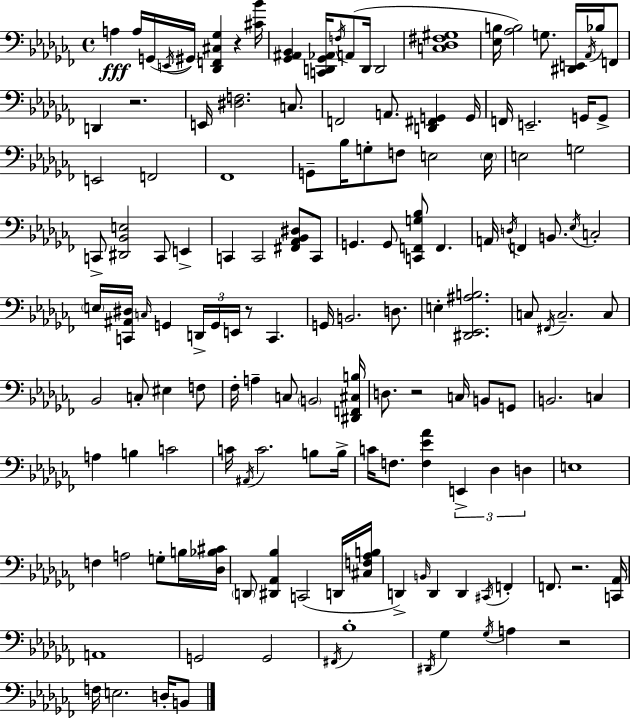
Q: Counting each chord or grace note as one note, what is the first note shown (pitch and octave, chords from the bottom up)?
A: A3